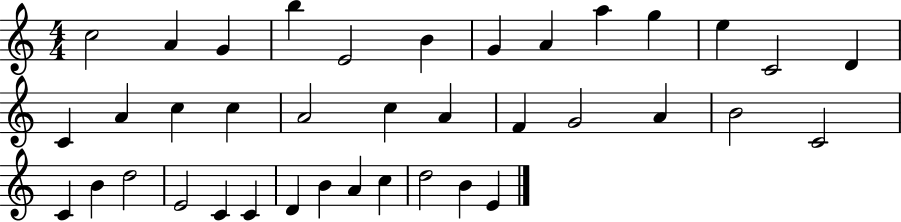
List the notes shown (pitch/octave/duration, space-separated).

C5/h A4/q G4/q B5/q E4/h B4/q G4/q A4/q A5/q G5/q E5/q C4/h D4/q C4/q A4/q C5/q C5/q A4/h C5/q A4/q F4/q G4/h A4/q B4/h C4/h C4/q B4/q D5/h E4/h C4/q C4/q D4/q B4/q A4/q C5/q D5/h B4/q E4/q